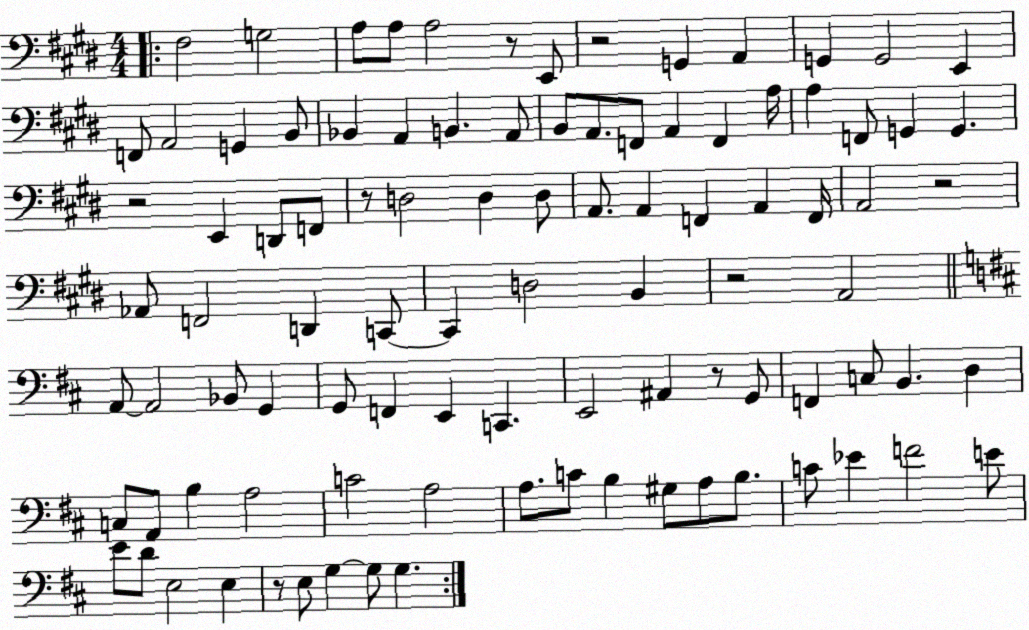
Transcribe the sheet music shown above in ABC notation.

X:1
T:
M:4/4
L:1/8
K:E clef=bass
|: F,4 =G,4 | A, A, A,4 z E,, | z4 =G,,2 A,,2 | =G,,2 =G,,4 E,,2 |
=F,, A,,4 =G,,2 B,, | _B,,2 A,,2 =B,,3 A,, | B,, A,,3/2 =F,, A,,2 =F,,2 A,/2 | A,2 =F,, =G,,2 =G,,3 |
z4 E,,2 =D,, =F,, | z =D,4 =D,2 =D, | A,,3/2 A,,2 =F,,2 A,,2 =F,,/2 | A,,4 z4 |
_A,, =F,,4 =D,,2 =C,,- | =C,,2 =D,4 B,,2 | z4 A,,4 ||
K:Bm clef=bass
A,,- A,,4 _B,, G,,2 | G,, =F,,2 E,,2 =C,,3 | E,,4 ^A,,2 z G,, | =F,,2 =C, B,,3 D,2 |
=C, A,, B,2 A,4 | =C4 A,4 | A,3/2 =C B,2 ^G, A, B,3/2 | =C _E2 =F4 =E |
E D E,4 E,2 | z E, G,2- G, G,3 :|